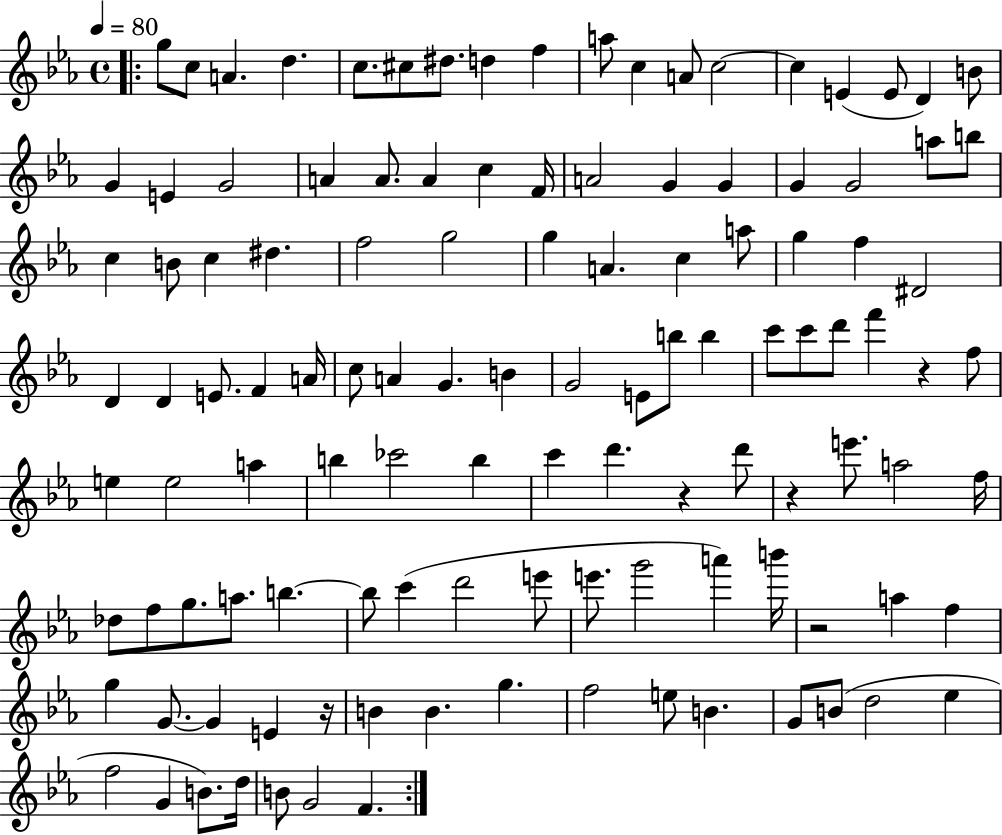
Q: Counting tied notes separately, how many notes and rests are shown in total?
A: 117